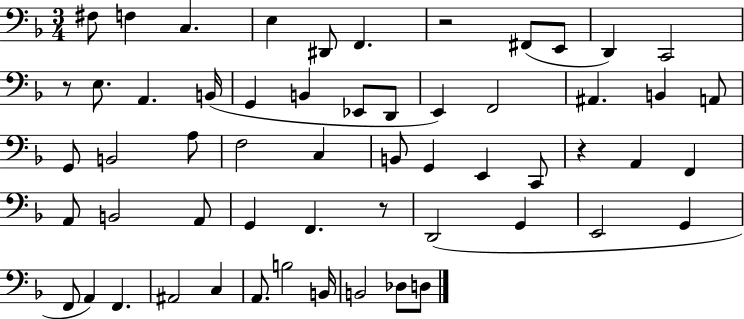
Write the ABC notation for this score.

X:1
T:
M:3/4
L:1/8
K:F clef=bass
^F, =F,2 C,3 | E,2 ^D,, F,,3 | z4 (^F,, E,, | D,,2) C,,4 |
z E,3/2 A,,3 (=B,,/2 | G,,2 =B,,2 _E,, D,, | E,,2) F,,4 | ^A,,3 =B,,2 =A,, |
G,, =B,,4 A, | F,4 C,2 | =B,, G,,2 E,,2 C,, | z2 A,,2 F,,2 |
A,, =B,,4 A,, | G,,2 F,,3 z | (D,,4 G,,2 | E,,4 G,,2 |
F,, A,,2) F,,3 | ^A,,4 C,2 | A,,3/2 =B,4 =B,,/2 | =B,,4 _D, =D, |]